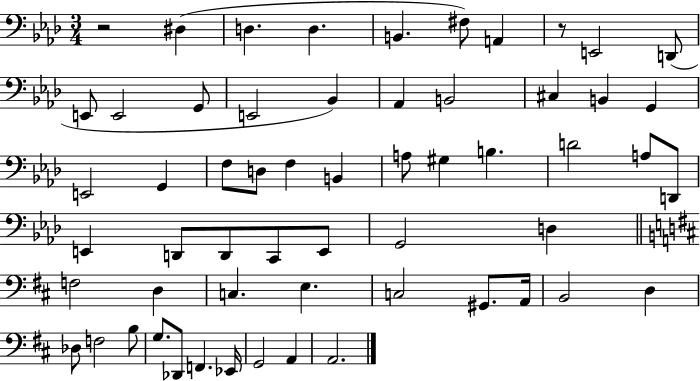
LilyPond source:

{
  \clef bass
  \numericTimeSignature
  \time 3/4
  \key aes \major
  r2 dis4( | d4. d4. | b,4. fis8) a,4 | r8 e,2 d,8( | \break e,8 e,2 g,8 | e,2 bes,4) | aes,4 b,2 | cis4 b,4 g,4 | \break e,2 g,4 | f8 d8 f4 b,4 | a8 gis4 b4. | d'2 a8 d,8 | \break e,4 d,8 d,8 c,8 e,8 | g,2 d4 | \bar "||" \break \key d \major f2 d4 | c4. e4. | c2 gis,8. a,16 | b,2 d4 | \break des8 f2 b8 | g8. des,8 f,4. ees,16 | g,2 a,4 | a,2. | \break \bar "|."
}